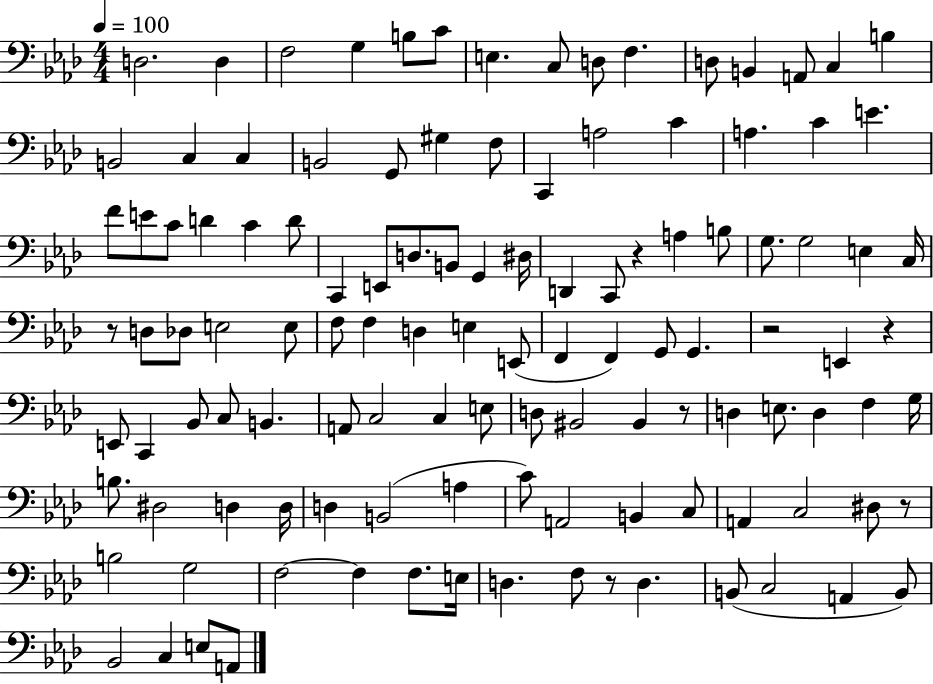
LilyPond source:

{
  \clef bass
  \numericTimeSignature
  \time 4/4
  \key aes \major
  \tempo 4 = 100
  d2. d4 | f2 g4 b8 c'8 | e4. c8 d8 f4. | d8 b,4 a,8 c4 b4 | \break b,2 c4 c4 | b,2 g,8 gis4 f8 | c,4 a2 c'4 | a4. c'4 e'4. | \break f'8 e'8 c'8 d'4 c'4 d'8 | c,4 e,8 d8. b,8 g,4 dis16 | d,4 c,8 r4 a4 b8 | g8. g2 e4 c16 | \break r8 d8 des8 e2 e8 | f8 f4 d4 e4 e,8( | f,4 f,4) g,8 g,4. | r2 e,4 r4 | \break e,8 c,4 bes,8 c8 b,4. | a,8 c2 c4 e8 | d8 bis,2 bis,4 r8 | d4 e8. d4 f4 g16 | \break b8. dis2 d4 d16 | d4 b,2( a4 | c'8) a,2 b,4 c8 | a,4 c2 dis8 r8 | \break b2 g2 | f2~ f4 f8. e16 | d4. f8 r8 d4. | b,8( c2 a,4 b,8) | \break bes,2 c4 e8 a,8 | \bar "|."
}